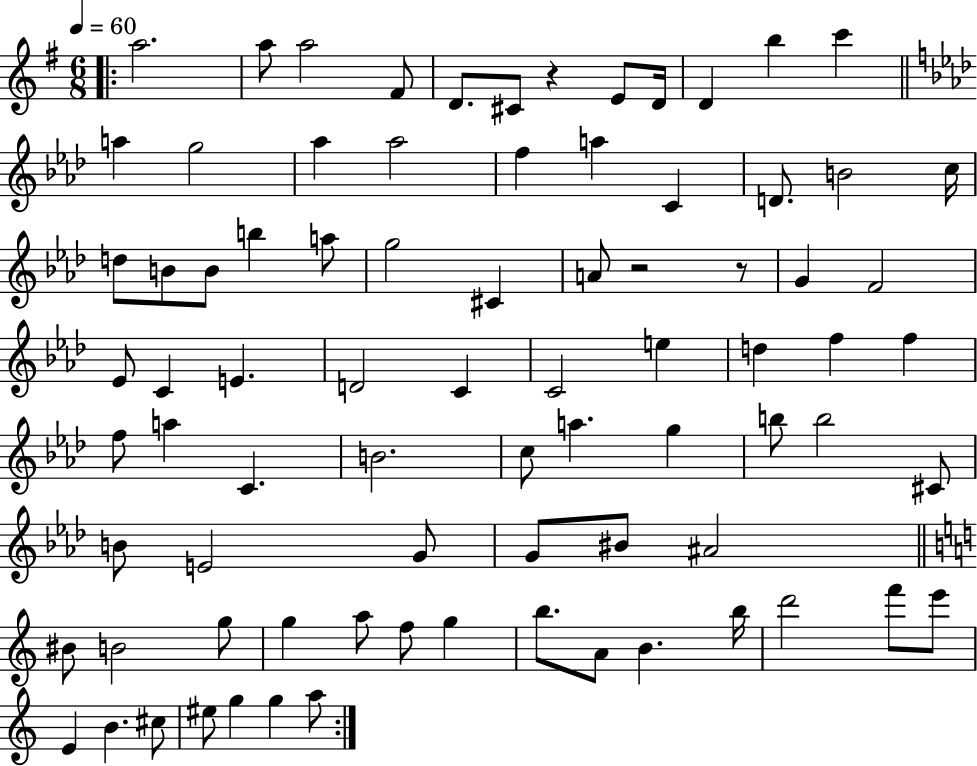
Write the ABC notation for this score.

X:1
T:
M:6/8
L:1/8
Q:1/4=60
K:G
|: a6 | a a4 F | D3/2 ^C z2 E D/2 | D2 b2 c'2 ||
K:Ab
=a2 g4 | a2 a4 | f2 =a2 C2 | =D3/2 =B4 c/2 |
=d =B =B =b2 =a | g4 ^C2 | =A z4 z | G2 F4 |
E C2 =E3 | =D4 C2 | C4 =e2 | =d2 f2 f2 |
f =a2 C3 | =B6 | c =a3 g2 | =b =b4 ^C |
=B =E4 G | G ^B ^A4 ||
K:C
^B =B4 g | g2 a f g2 | b3/2 A B3 b/2 | d'4 f' e' |
E2 B3 ^c | ^e g2 g2 a :|